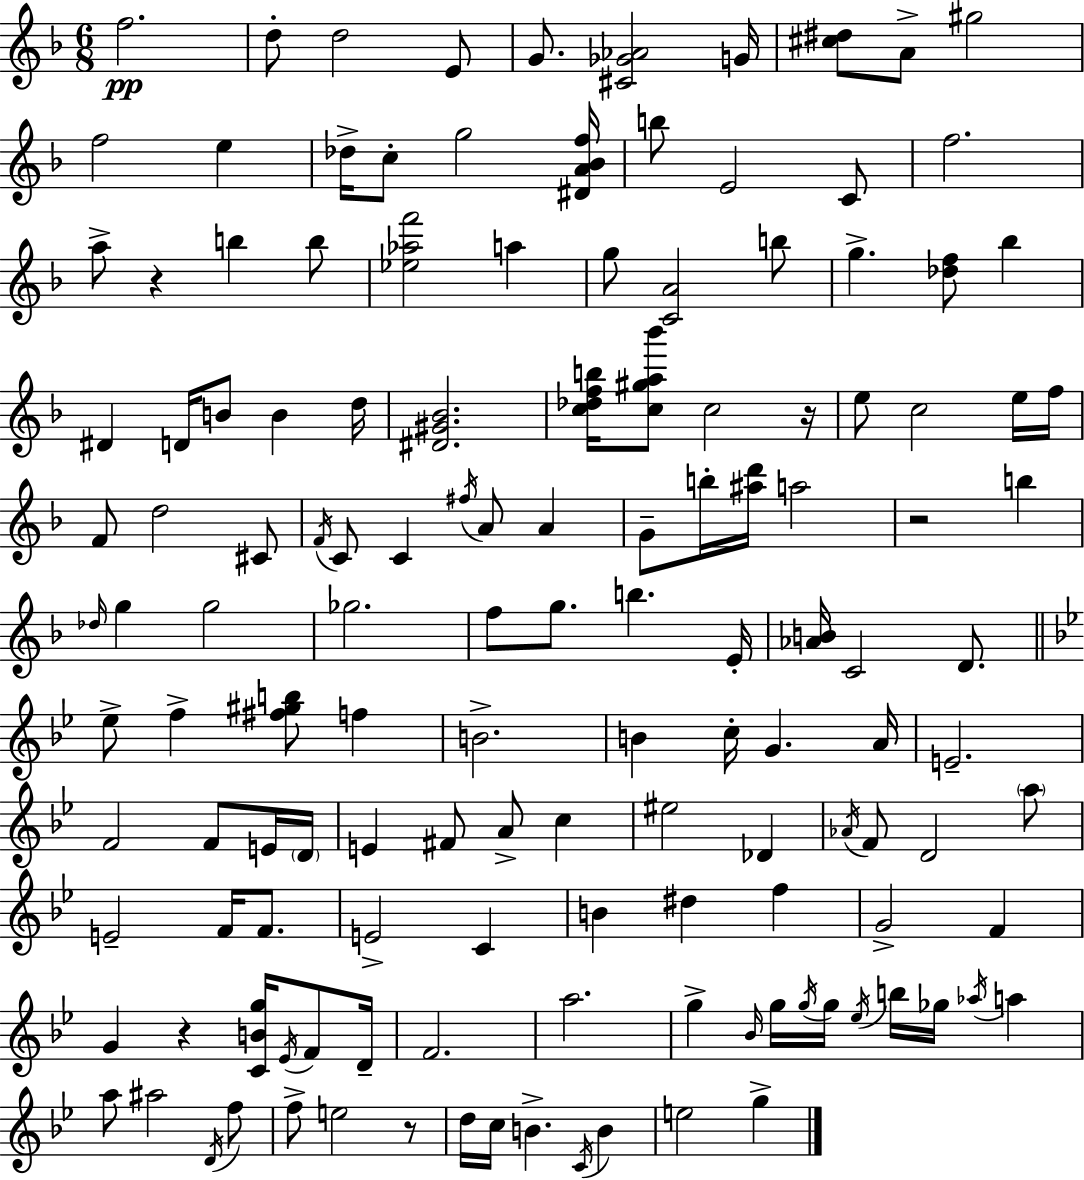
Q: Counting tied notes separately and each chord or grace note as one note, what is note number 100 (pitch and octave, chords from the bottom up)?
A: D#5